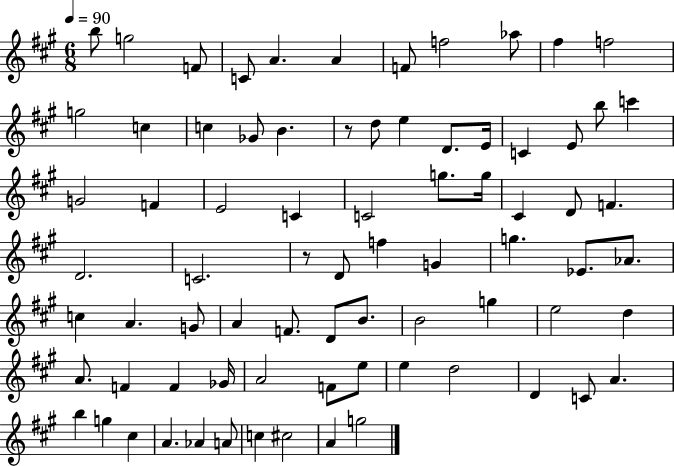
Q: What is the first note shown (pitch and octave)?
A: B5